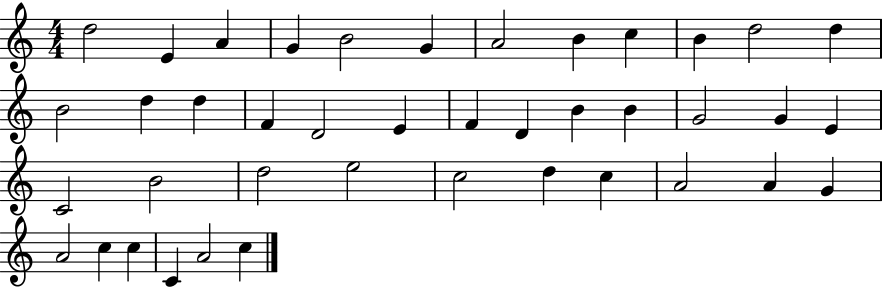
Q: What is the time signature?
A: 4/4